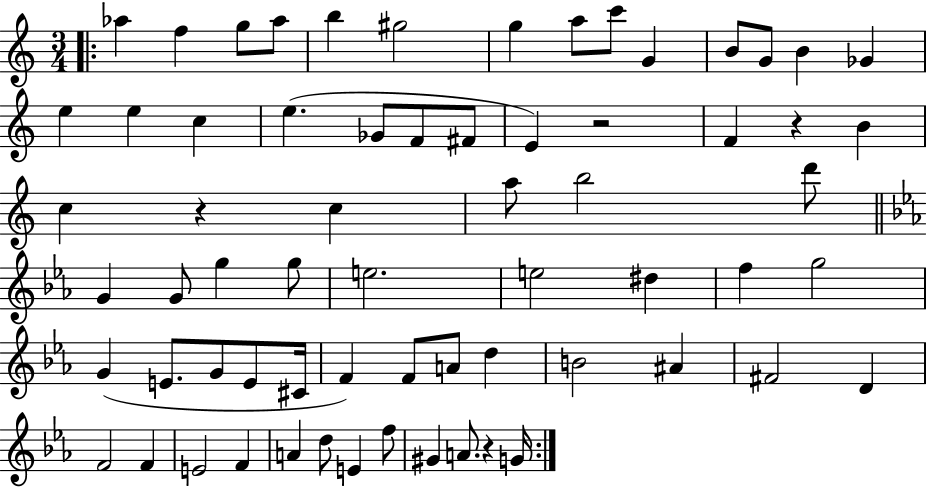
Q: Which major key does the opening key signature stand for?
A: C major